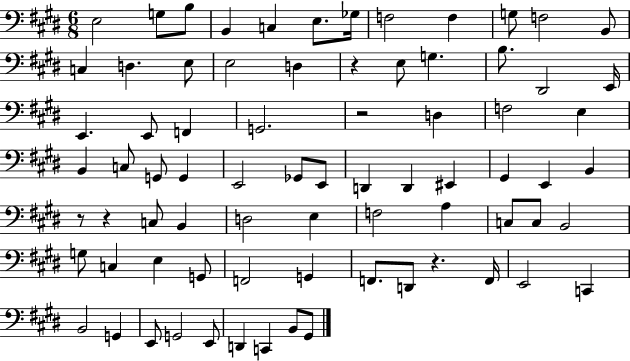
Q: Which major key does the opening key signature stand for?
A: E major